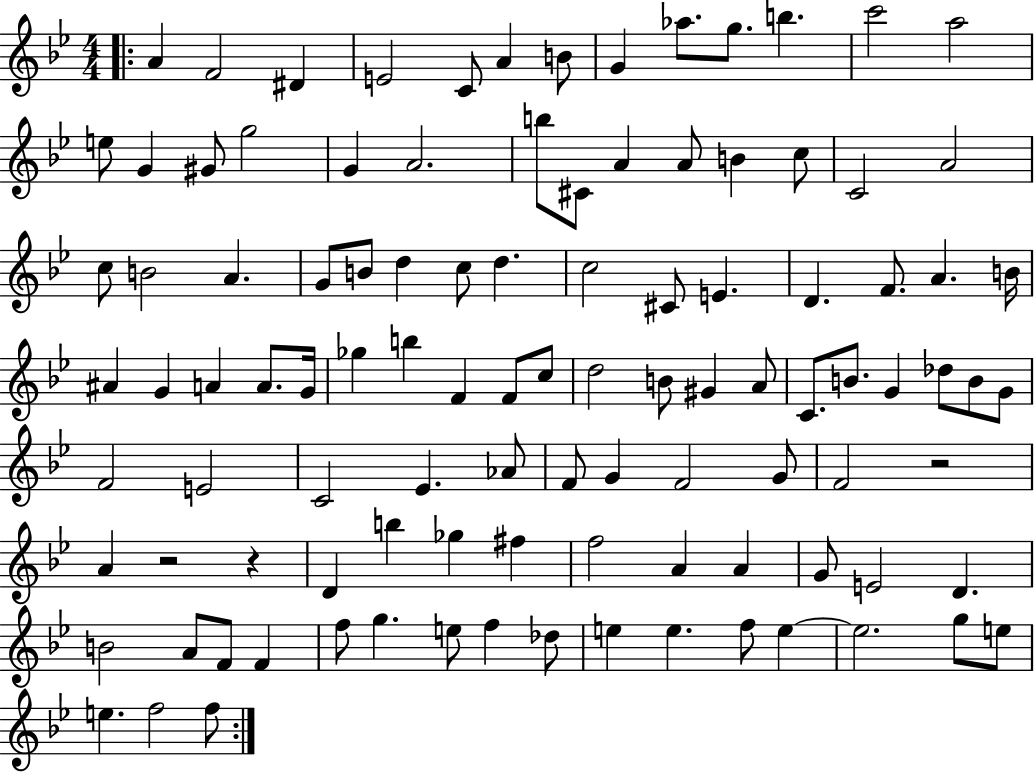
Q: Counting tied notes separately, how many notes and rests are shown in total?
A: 105